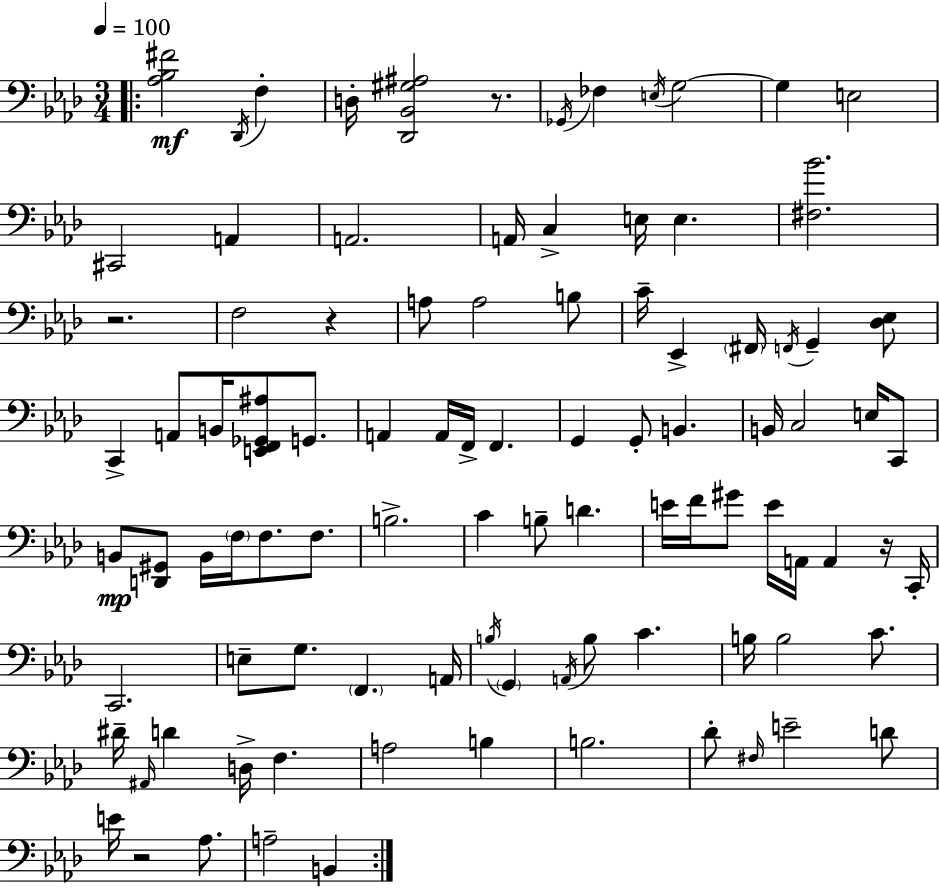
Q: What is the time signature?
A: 3/4